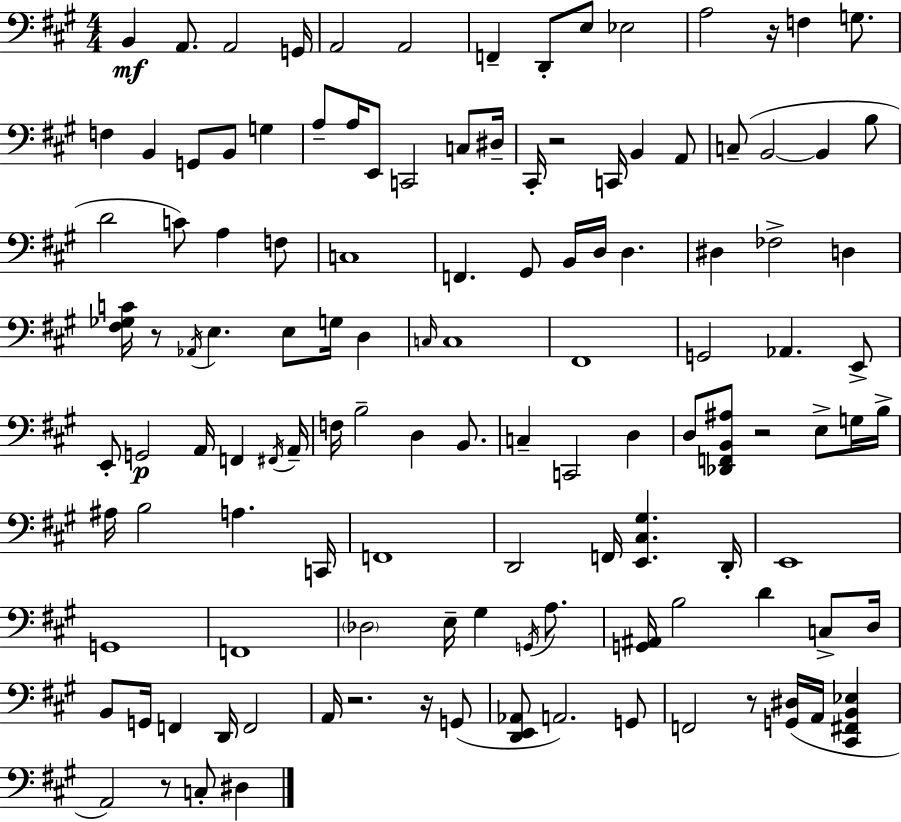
B2/q A2/e. A2/h G2/s A2/h A2/h F2/q D2/e E3/e Eb3/h A3/h R/s F3/q G3/e. F3/q B2/q G2/e B2/e G3/q A3/e A3/s E2/e C2/h C3/e D#3/s C#2/s R/h C2/s B2/q A2/e C3/e B2/h B2/q B3/e D4/h C4/e A3/q F3/e C3/w F2/q. G#2/e B2/s D3/s D3/q. D#3/q Fb3/h D3/q [F#3,Gb3,C4]/s R/e {Ab2/s} E3/q. E3/e G3/s D3/q {C3/s} C3/w F#2/w G2/h Ab2/q. E2/e E2/e G2/h A2/s F2/q {F#2/s} A2/s F3/s B3/h D3/q B2/e. C3/q C2/h D3/q D3/e [Db2,F2,B2,A#3]/e R/h E3/e G3/s B3/s A#3/s B3/h A3/q. C2/s F2/w D2/h F2/s [E2,C#3,G#3]/q. D2/s E2/w G2/w F2/w Db3/h E3/s G#3/q {G2/s} A3/e. [G2,A#2]/s B3/h D4/q C3/e D3/s B2/e G2/s F2/q D2/s F2/h A2/s R/h. R/s G2/e [D2,E2,Ab2]/e A2/h. G2/e F2/h R/e [G2,D#3]/s A2/s [C#2,F#2,B2,Eb3]/q A2/h R/e C3/e D#3/q